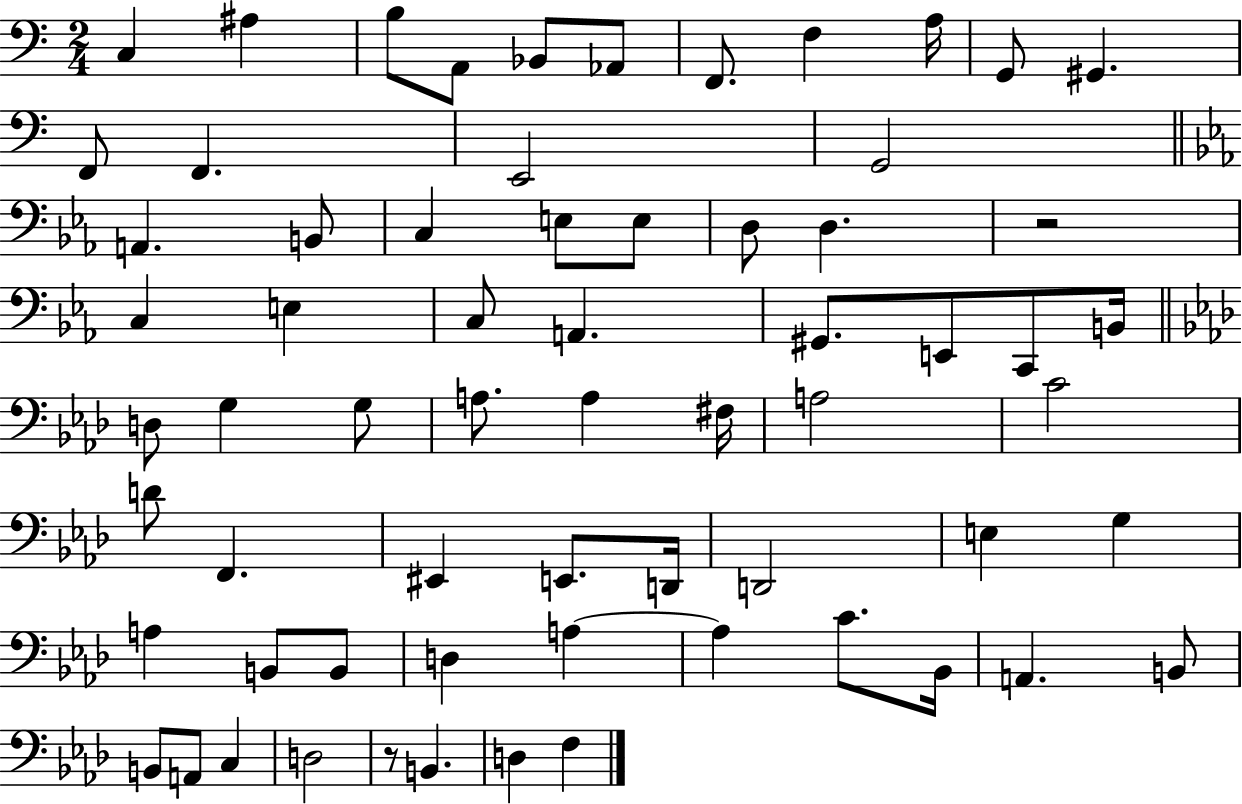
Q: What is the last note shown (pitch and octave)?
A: F3